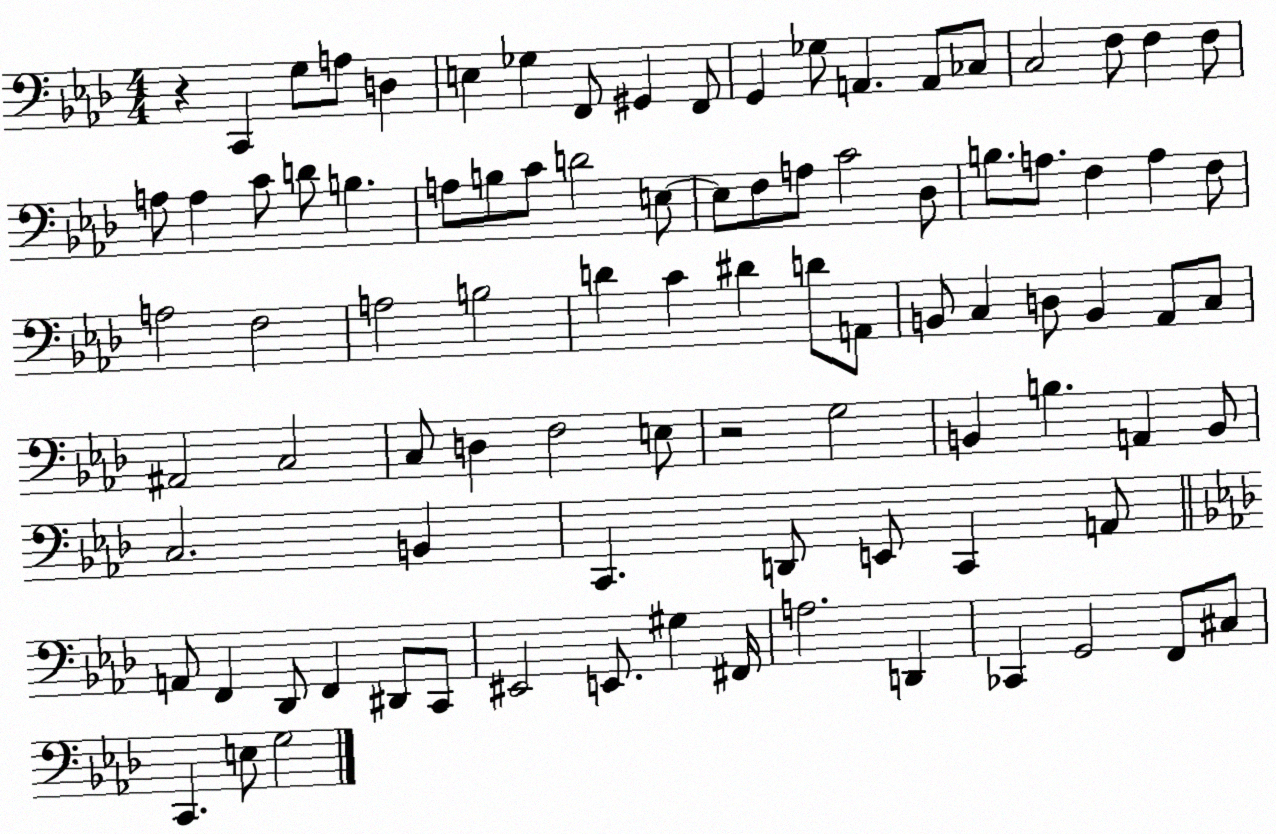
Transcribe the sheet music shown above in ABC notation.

X:1
T:
M:4/4
L:1/8
K:Ab clef=bass
z2 C,,2 G, =A, =D,2 | =E,2 _G,2 F,, ^G,,2 F,, | G,,2 _G, =A,,3 =A,, _C, | C,4 F, F,2 F, |
=A, =A,2 C =D =B,3 | =A, =B, C =D4 =E,- | =E, F, =A, C4 D, | =B,3/2 =A,3/2 F,2 =A,2 F, |
=A,4 F,4 | =A,4 =B,4 | =D2 C2 ^D2 =D =A,, | =B,, C,2 =D, =B,,2 A,, C, |
^A,,4 C,4 | C, =D,2 F,4 =E, | z4 G,4 | =B,,2 =B,3 =A,,2 =B,, |
C,6 =B,,2 | C,,3 =D,, =E,, C,,2 =A,, ||
K:Ab clef=bass
=A,, F,,2 D,, F,,2 ^D,, C,, | ^E,,4 =E,,3/2 ^G,2 ^F,,/2 | =A,6 =D,,2 | _C,,2 G,,4 F,, ^C, |
C,,3 =E, G,4 |]